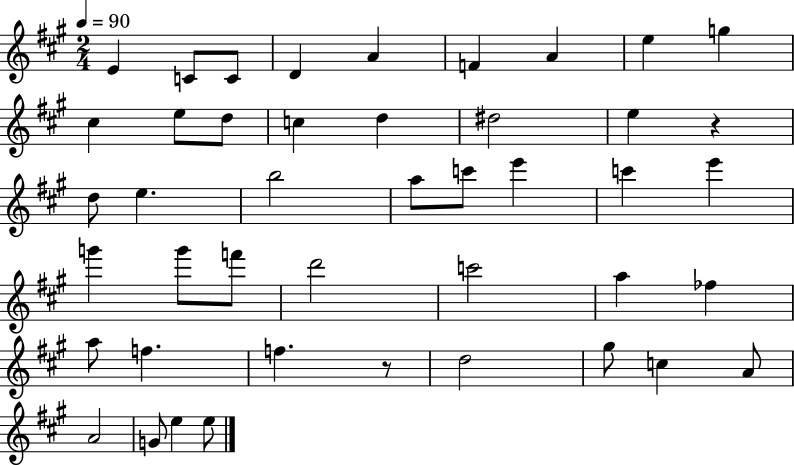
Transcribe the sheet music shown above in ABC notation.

X:1
T:
M:2/4
L:1/8
Q:1/4=90
K:A
E2 =C =C | D2 A2 | =F2 A2 | e2 =g2 |
c2 e d | =c2 d2 | ^d4 | e2 z2 |
d e3 | b4 | a =c' e'2 | =c'2 e'2 |
=g'2 =g' =f' | d'4 | =c'4 | a2 _f2 |
a =f3 | =f3 z | d4 | g =c2 A |
A4 | =G e2 e |]